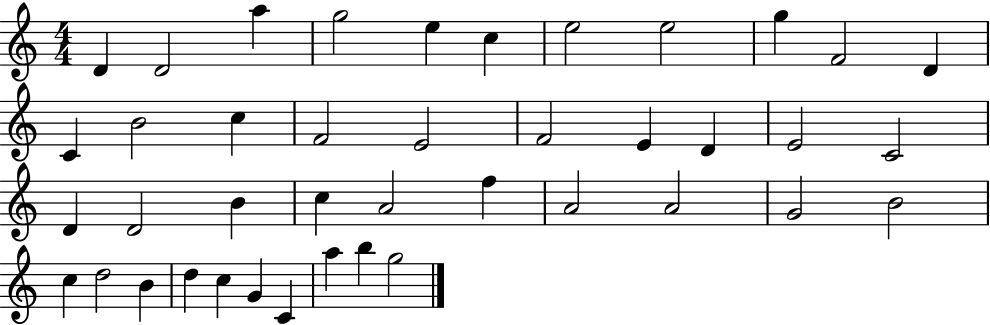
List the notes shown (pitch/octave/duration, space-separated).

D4/q D4/h A5/q G5/h E5/q C5/q E5/h E5/h G5/q F4/h D4/q C4/q B4/h C5/q F4/h E4/h F4/h E4/q D4/q E4/h C4/h D4/q D4/h B4/q C5/q A4/h F5/q A4/h A4/h G4/h B4/h C5/q D5/h B4/q D5/q C5/q G4/q C4/q A5/q B5/q G5/h